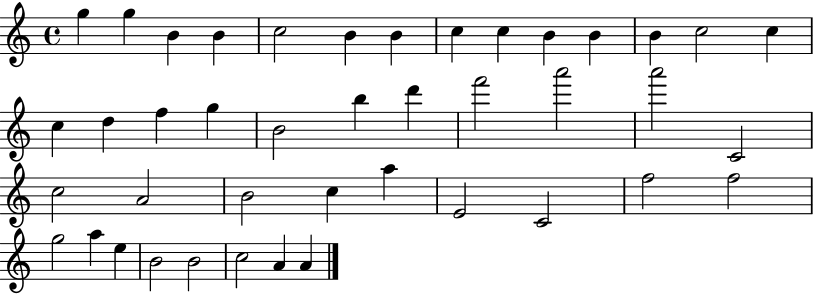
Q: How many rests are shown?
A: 0